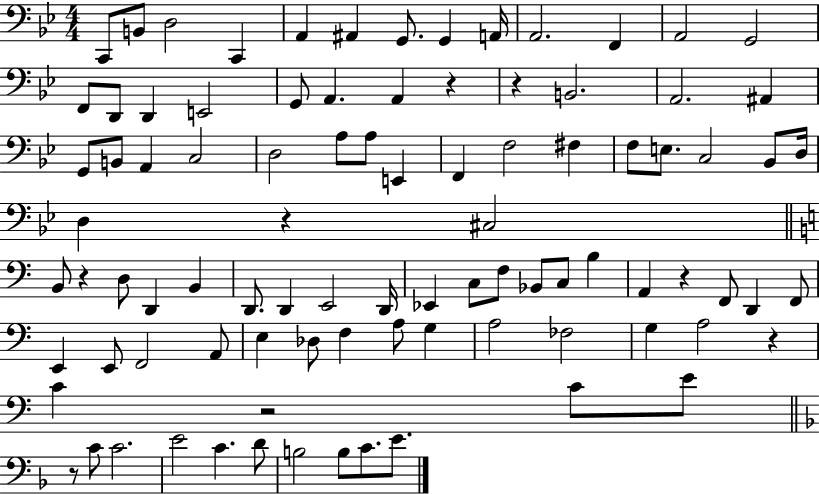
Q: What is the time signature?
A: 4/4